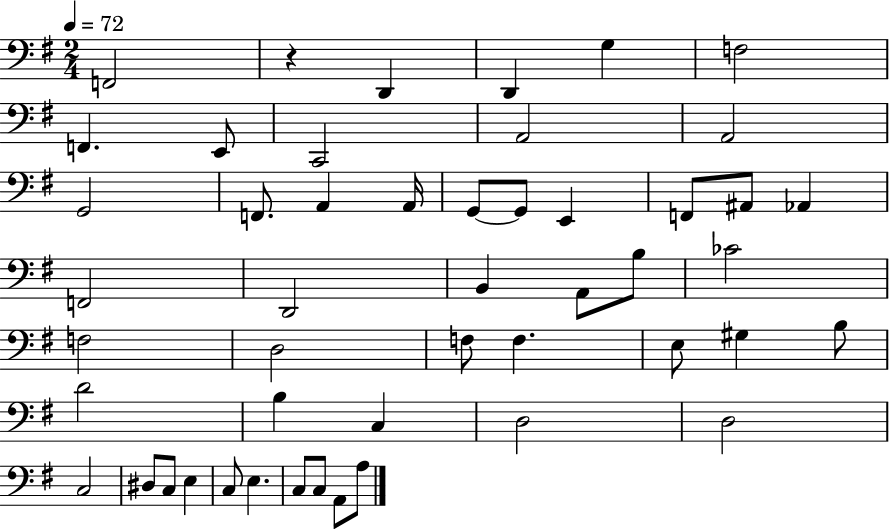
X:1
T:
M:2/4
L:1/8
Q:1/4=72
K:G clef=bass
=F,,4 | z2 D,,2 | D,,2 G,2 | =F,4 |
=F,,3 E,, | C,,4 | A,,4 | A,,4 |
G,,4 | =F,,3/2 A,,2 A,,/2 | G,,- G,, E,,2 | =F,, ^A,, _A,,2 |
=F,,4 | D,,4 | B,,2 A,, B, | _C4 |
=F,4 | D,4 | =F, =F,3 | E, ^G,2 B, |
D4 | B,2 C,2 | D,4 | D,4 |
C,4 | ^D, C, E,2 | C, E,3 | C, C, A,, A, |]